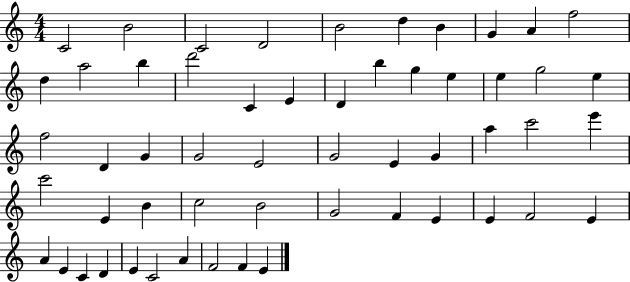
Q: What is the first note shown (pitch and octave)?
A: C4